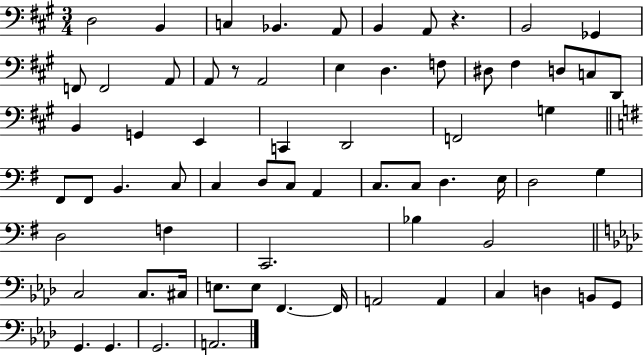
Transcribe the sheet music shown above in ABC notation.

X:1
T:
M:3/4
L:1/8
K:A clef=bass
D,4 B,,2 | =C,2 _B,,3 A,, | B,,2 A,, z3 | B,,4 _G,,2 |
=F,, =F,,4 A,, | A,, z A,,4 | E,2 D,3 =F, | ^D, F,2 =D, =C, =D,, |
B,,2 =G,,2 E,,2 | =C,,2 D,,4 | =F,,4 =G,2 ||
K:Em clef=bass
F,, F,, B,,3 C, | C,2 D, C, A,,2 | C,3/2 C, D,3 E,/2 | D,4 G,2 |
D,4 =F,2 | C,,6 | _B,2 =B,,4 ||
K:Ab clef=bass
C,4 C,3/2 ^C,/2 | =E,3/2 =E, F,,3- F,,/2 | =A,,4 =A,,2 | C,2 =D,2 =B,, G,, |
G,,3 G,,3 | G,,6 | =A,,6 |]